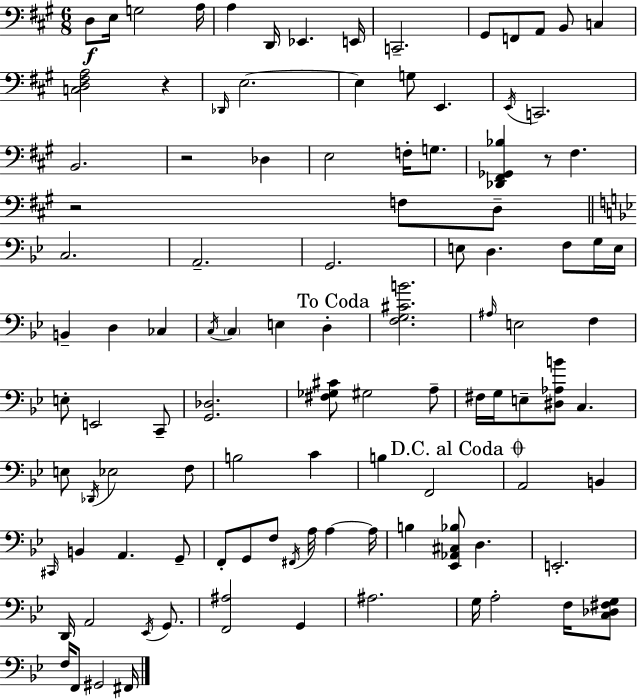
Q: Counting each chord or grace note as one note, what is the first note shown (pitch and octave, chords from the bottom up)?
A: D3